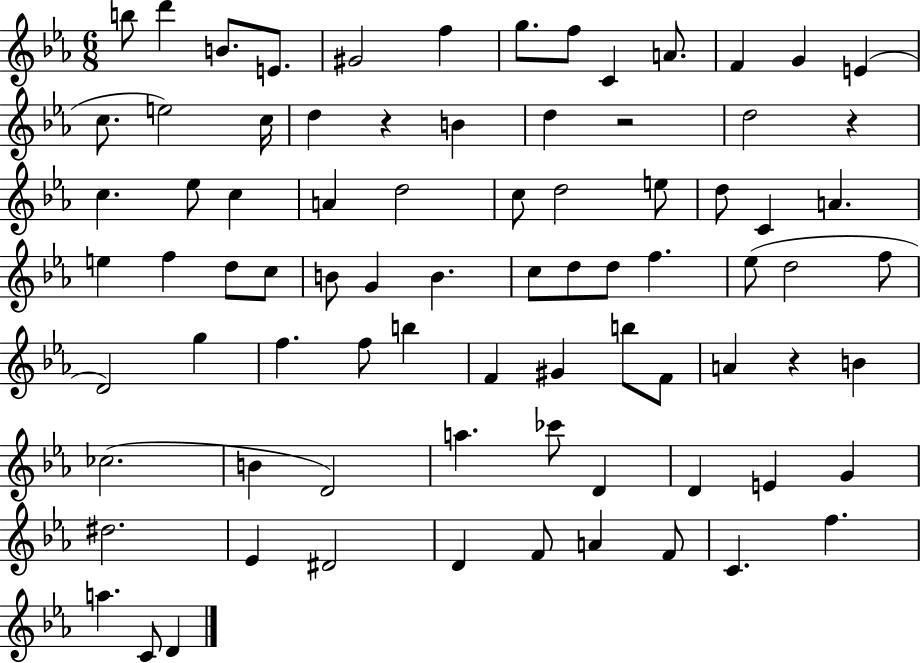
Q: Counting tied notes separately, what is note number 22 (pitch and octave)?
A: Eb5